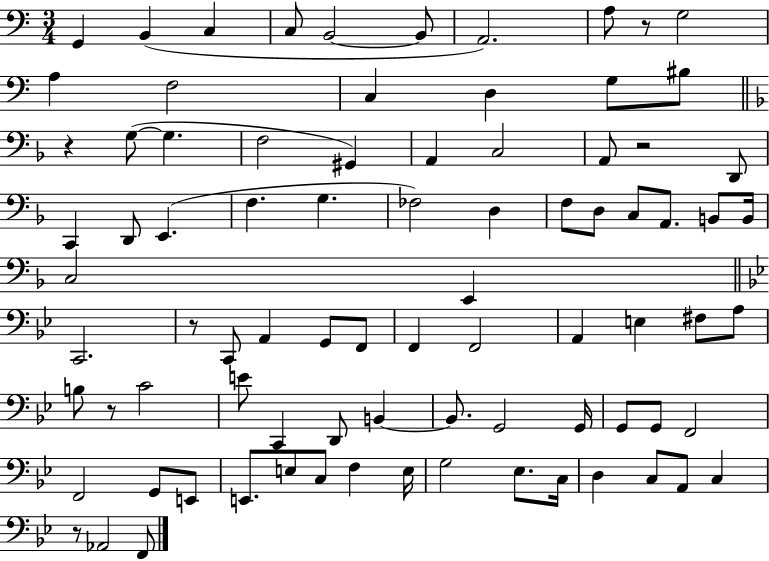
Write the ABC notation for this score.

X:1
T:
M:3/4
L:1/8
K:C clef=bass
G,,2 (B,,2 C,2 | C, B,,4- B,, | A,,6) | A, z G,4 |
A,2 F,4 | C,2 D,2 G, ^B, ||
K:F clef=bass
z2 (G,- G,3 | F,4 ^G,,2) | A,,2 C,4 | A,, z4 D,, |
C,,2 D,, (E,,3 | F,3 G,3 | _F,4) D,2 | F, D, C, A,,3/2 =B,, =B,,/2 |
C,4 E,,2 ||
K:Gm clef=bass
C,,6 | z C,, A,,2 G,, F,, | F,,2 F,,4 | A,,2 =E,2 ^F, A, |
=B, z C4 | =E C,,2 D,, =B,,2- | =B,,3/2 G,,4 G,,/2 | G,, G,, F,,4 |
F,,4 G,, =E,, | =E,,3/2 =E, C, F,2 =E,/2 | G,4 E,3/2 C,/2 | D,2 C, A,, C,2 |
z _A,,4 F,, |]